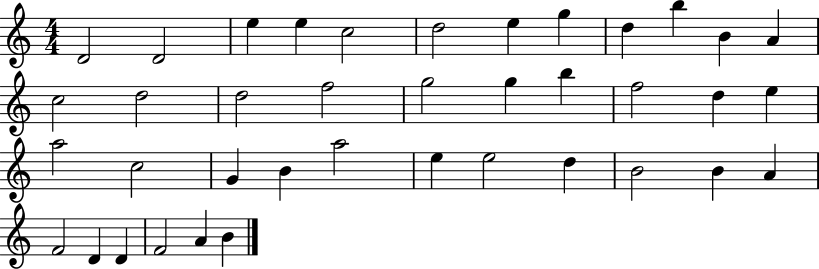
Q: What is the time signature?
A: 4/4